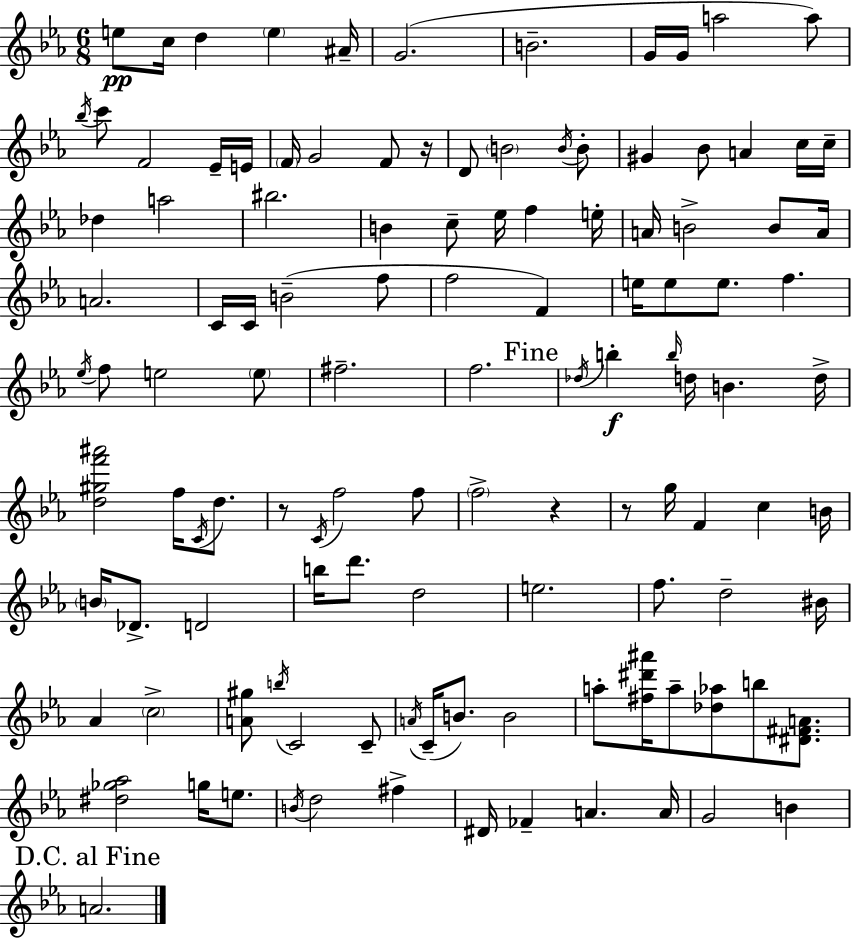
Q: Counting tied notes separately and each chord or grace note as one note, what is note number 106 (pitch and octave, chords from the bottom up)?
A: D5